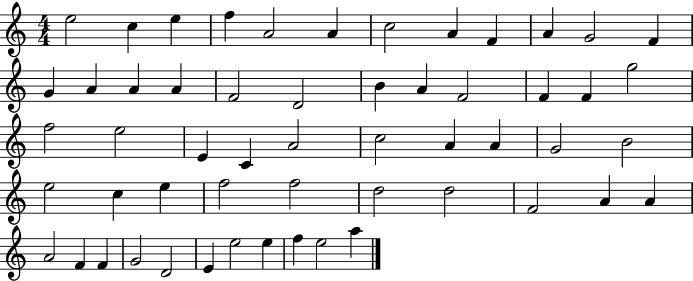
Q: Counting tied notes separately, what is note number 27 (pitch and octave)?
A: E4